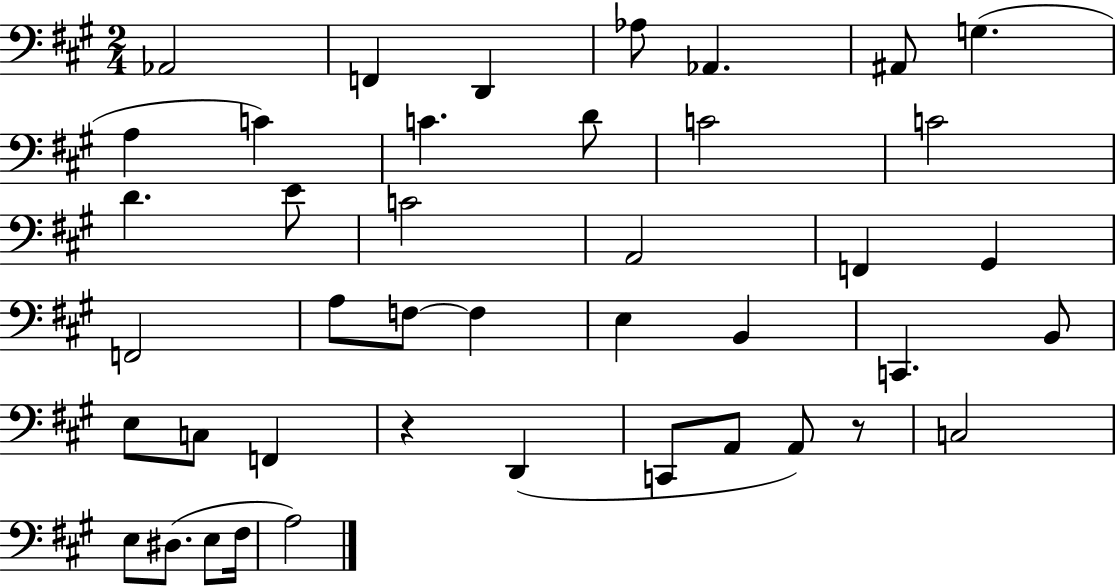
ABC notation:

X:1
T:
M:2/4
L:1/8
K:A clef=bass
_A,,4 | =F,,2 D,,2 | _A, _A,,3 | ^A,, (=G,3 |
A,2 =C2) | =C3 D | =C4 | =C4 |
D3 E | =C4 | A,,4 | =F,,2 G,,2 |
=F,,4 | A, =F,- =F,2 | E,2 B,,2 | =C,,3 B,, |
E, =C, =F,,2 | z2 (D,,2 | =C,, A,, A,,) z | =C,4 |
E, (^D,3/2 E, F,/2 | A,4) |]